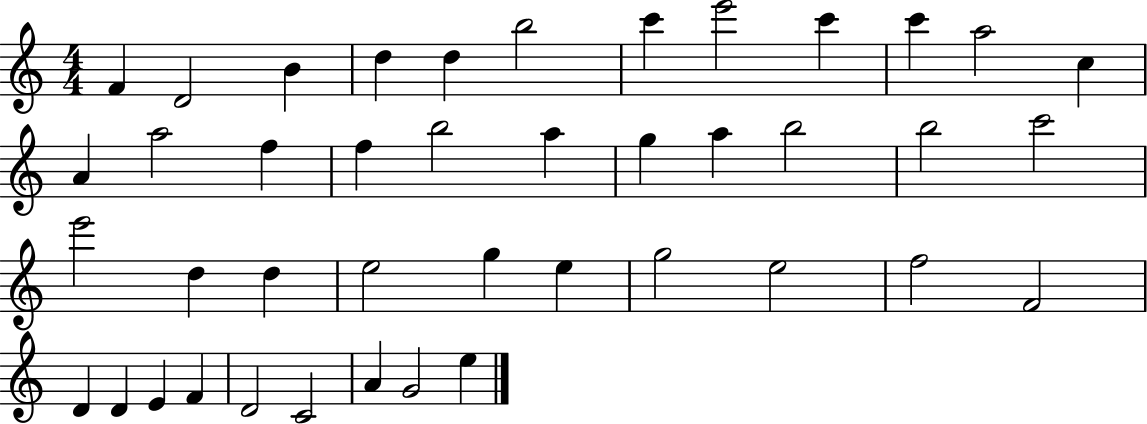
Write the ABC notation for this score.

X:1
T:
M:4/4
L:1/8
K:C
F2 D4 B2 | d2 d2 b4 | c'2 e'4 c'2 | c'2 a4 c2 |
A2 a4 f2 | f2 b4 a2 | g2 a2 b4 | b4 c'4 |
e'4 d2 d2 | e4 g2 e2 | g4 e4 | f4 F4 |
D2 D2 E2 F2 | D4 C4 | A2 G4 e2 |]